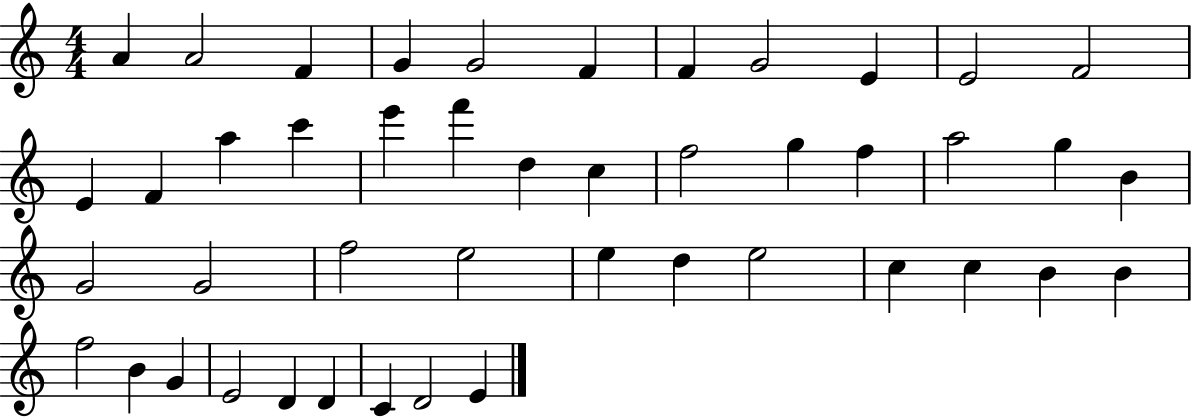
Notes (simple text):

A4/q A4/h F4/q G4/q G4/h F4/q F4/q G4/h E4/q E4/h F4/h E4/q F4/q A5/q C6/q E6/q F6/q D5/q C5/q F5/h G5/q F5/q A5/h G5/q B4/q G4/h G4/h F5/h E5/h E5/q D5/q E5/h C5/q C5/q B4/q B4/q F5/h B4/q G4/q E4/h D4/q D4/q C4/q D4/h E4/q